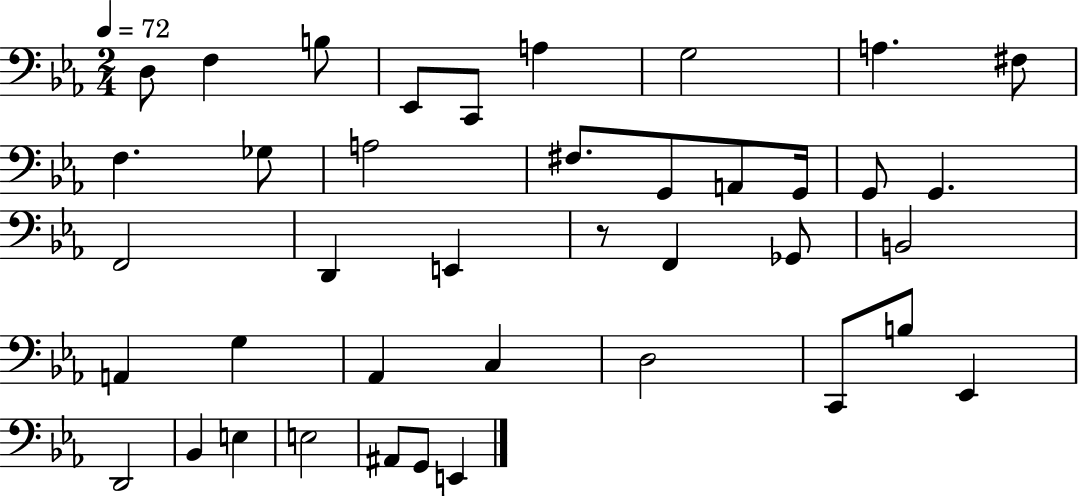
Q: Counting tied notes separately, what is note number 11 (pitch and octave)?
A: Gb3